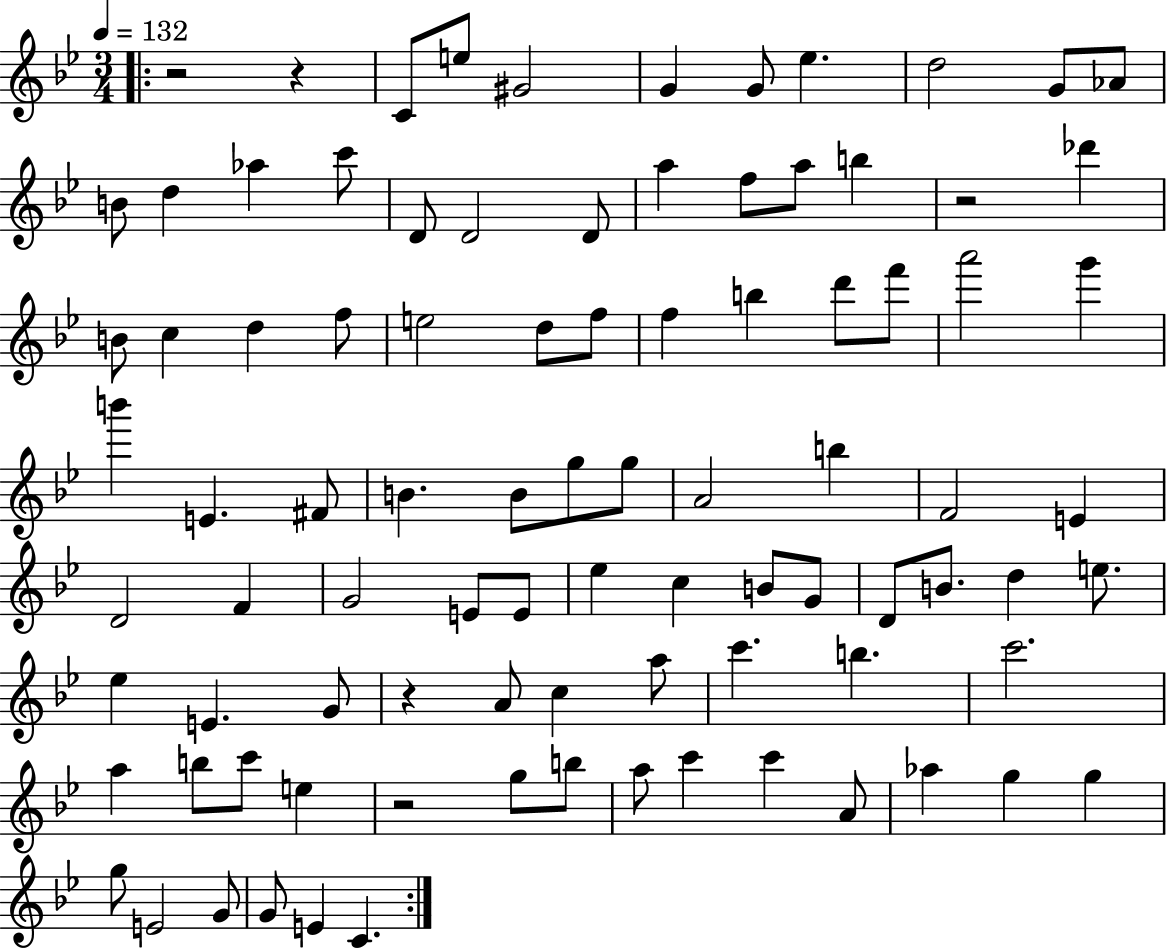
X:1
T:
M:3/4
L:1/8
Q:1/4=132
K:Bb
|: z4 z2 | C =e ^G4 | G2 G e3 | d4 G _A |
=B d2 _a2 c' | D D4 D | a2 f a =b2 | z4 _d'2 |
=B c2 d2 f | =e4 d f | f2 =b2 d' f' | a'4 g'2 |
=b'2 =E3 ^F | =B3 =B g g | A4 =b2 | F4 =E2 |
D4 F2 | G4 =E =E | e2 c2 =B G | D =B3/2 d2 =e3/2 |
e2 =E3 G | z2 A c2 a | c'3 =b3 | c'6 |
a2 =b c' =e2 | z4 g =b | a c'2 c'2 A | _a2 g2 g2 |
g =E4 G | G =E2 C3 :|